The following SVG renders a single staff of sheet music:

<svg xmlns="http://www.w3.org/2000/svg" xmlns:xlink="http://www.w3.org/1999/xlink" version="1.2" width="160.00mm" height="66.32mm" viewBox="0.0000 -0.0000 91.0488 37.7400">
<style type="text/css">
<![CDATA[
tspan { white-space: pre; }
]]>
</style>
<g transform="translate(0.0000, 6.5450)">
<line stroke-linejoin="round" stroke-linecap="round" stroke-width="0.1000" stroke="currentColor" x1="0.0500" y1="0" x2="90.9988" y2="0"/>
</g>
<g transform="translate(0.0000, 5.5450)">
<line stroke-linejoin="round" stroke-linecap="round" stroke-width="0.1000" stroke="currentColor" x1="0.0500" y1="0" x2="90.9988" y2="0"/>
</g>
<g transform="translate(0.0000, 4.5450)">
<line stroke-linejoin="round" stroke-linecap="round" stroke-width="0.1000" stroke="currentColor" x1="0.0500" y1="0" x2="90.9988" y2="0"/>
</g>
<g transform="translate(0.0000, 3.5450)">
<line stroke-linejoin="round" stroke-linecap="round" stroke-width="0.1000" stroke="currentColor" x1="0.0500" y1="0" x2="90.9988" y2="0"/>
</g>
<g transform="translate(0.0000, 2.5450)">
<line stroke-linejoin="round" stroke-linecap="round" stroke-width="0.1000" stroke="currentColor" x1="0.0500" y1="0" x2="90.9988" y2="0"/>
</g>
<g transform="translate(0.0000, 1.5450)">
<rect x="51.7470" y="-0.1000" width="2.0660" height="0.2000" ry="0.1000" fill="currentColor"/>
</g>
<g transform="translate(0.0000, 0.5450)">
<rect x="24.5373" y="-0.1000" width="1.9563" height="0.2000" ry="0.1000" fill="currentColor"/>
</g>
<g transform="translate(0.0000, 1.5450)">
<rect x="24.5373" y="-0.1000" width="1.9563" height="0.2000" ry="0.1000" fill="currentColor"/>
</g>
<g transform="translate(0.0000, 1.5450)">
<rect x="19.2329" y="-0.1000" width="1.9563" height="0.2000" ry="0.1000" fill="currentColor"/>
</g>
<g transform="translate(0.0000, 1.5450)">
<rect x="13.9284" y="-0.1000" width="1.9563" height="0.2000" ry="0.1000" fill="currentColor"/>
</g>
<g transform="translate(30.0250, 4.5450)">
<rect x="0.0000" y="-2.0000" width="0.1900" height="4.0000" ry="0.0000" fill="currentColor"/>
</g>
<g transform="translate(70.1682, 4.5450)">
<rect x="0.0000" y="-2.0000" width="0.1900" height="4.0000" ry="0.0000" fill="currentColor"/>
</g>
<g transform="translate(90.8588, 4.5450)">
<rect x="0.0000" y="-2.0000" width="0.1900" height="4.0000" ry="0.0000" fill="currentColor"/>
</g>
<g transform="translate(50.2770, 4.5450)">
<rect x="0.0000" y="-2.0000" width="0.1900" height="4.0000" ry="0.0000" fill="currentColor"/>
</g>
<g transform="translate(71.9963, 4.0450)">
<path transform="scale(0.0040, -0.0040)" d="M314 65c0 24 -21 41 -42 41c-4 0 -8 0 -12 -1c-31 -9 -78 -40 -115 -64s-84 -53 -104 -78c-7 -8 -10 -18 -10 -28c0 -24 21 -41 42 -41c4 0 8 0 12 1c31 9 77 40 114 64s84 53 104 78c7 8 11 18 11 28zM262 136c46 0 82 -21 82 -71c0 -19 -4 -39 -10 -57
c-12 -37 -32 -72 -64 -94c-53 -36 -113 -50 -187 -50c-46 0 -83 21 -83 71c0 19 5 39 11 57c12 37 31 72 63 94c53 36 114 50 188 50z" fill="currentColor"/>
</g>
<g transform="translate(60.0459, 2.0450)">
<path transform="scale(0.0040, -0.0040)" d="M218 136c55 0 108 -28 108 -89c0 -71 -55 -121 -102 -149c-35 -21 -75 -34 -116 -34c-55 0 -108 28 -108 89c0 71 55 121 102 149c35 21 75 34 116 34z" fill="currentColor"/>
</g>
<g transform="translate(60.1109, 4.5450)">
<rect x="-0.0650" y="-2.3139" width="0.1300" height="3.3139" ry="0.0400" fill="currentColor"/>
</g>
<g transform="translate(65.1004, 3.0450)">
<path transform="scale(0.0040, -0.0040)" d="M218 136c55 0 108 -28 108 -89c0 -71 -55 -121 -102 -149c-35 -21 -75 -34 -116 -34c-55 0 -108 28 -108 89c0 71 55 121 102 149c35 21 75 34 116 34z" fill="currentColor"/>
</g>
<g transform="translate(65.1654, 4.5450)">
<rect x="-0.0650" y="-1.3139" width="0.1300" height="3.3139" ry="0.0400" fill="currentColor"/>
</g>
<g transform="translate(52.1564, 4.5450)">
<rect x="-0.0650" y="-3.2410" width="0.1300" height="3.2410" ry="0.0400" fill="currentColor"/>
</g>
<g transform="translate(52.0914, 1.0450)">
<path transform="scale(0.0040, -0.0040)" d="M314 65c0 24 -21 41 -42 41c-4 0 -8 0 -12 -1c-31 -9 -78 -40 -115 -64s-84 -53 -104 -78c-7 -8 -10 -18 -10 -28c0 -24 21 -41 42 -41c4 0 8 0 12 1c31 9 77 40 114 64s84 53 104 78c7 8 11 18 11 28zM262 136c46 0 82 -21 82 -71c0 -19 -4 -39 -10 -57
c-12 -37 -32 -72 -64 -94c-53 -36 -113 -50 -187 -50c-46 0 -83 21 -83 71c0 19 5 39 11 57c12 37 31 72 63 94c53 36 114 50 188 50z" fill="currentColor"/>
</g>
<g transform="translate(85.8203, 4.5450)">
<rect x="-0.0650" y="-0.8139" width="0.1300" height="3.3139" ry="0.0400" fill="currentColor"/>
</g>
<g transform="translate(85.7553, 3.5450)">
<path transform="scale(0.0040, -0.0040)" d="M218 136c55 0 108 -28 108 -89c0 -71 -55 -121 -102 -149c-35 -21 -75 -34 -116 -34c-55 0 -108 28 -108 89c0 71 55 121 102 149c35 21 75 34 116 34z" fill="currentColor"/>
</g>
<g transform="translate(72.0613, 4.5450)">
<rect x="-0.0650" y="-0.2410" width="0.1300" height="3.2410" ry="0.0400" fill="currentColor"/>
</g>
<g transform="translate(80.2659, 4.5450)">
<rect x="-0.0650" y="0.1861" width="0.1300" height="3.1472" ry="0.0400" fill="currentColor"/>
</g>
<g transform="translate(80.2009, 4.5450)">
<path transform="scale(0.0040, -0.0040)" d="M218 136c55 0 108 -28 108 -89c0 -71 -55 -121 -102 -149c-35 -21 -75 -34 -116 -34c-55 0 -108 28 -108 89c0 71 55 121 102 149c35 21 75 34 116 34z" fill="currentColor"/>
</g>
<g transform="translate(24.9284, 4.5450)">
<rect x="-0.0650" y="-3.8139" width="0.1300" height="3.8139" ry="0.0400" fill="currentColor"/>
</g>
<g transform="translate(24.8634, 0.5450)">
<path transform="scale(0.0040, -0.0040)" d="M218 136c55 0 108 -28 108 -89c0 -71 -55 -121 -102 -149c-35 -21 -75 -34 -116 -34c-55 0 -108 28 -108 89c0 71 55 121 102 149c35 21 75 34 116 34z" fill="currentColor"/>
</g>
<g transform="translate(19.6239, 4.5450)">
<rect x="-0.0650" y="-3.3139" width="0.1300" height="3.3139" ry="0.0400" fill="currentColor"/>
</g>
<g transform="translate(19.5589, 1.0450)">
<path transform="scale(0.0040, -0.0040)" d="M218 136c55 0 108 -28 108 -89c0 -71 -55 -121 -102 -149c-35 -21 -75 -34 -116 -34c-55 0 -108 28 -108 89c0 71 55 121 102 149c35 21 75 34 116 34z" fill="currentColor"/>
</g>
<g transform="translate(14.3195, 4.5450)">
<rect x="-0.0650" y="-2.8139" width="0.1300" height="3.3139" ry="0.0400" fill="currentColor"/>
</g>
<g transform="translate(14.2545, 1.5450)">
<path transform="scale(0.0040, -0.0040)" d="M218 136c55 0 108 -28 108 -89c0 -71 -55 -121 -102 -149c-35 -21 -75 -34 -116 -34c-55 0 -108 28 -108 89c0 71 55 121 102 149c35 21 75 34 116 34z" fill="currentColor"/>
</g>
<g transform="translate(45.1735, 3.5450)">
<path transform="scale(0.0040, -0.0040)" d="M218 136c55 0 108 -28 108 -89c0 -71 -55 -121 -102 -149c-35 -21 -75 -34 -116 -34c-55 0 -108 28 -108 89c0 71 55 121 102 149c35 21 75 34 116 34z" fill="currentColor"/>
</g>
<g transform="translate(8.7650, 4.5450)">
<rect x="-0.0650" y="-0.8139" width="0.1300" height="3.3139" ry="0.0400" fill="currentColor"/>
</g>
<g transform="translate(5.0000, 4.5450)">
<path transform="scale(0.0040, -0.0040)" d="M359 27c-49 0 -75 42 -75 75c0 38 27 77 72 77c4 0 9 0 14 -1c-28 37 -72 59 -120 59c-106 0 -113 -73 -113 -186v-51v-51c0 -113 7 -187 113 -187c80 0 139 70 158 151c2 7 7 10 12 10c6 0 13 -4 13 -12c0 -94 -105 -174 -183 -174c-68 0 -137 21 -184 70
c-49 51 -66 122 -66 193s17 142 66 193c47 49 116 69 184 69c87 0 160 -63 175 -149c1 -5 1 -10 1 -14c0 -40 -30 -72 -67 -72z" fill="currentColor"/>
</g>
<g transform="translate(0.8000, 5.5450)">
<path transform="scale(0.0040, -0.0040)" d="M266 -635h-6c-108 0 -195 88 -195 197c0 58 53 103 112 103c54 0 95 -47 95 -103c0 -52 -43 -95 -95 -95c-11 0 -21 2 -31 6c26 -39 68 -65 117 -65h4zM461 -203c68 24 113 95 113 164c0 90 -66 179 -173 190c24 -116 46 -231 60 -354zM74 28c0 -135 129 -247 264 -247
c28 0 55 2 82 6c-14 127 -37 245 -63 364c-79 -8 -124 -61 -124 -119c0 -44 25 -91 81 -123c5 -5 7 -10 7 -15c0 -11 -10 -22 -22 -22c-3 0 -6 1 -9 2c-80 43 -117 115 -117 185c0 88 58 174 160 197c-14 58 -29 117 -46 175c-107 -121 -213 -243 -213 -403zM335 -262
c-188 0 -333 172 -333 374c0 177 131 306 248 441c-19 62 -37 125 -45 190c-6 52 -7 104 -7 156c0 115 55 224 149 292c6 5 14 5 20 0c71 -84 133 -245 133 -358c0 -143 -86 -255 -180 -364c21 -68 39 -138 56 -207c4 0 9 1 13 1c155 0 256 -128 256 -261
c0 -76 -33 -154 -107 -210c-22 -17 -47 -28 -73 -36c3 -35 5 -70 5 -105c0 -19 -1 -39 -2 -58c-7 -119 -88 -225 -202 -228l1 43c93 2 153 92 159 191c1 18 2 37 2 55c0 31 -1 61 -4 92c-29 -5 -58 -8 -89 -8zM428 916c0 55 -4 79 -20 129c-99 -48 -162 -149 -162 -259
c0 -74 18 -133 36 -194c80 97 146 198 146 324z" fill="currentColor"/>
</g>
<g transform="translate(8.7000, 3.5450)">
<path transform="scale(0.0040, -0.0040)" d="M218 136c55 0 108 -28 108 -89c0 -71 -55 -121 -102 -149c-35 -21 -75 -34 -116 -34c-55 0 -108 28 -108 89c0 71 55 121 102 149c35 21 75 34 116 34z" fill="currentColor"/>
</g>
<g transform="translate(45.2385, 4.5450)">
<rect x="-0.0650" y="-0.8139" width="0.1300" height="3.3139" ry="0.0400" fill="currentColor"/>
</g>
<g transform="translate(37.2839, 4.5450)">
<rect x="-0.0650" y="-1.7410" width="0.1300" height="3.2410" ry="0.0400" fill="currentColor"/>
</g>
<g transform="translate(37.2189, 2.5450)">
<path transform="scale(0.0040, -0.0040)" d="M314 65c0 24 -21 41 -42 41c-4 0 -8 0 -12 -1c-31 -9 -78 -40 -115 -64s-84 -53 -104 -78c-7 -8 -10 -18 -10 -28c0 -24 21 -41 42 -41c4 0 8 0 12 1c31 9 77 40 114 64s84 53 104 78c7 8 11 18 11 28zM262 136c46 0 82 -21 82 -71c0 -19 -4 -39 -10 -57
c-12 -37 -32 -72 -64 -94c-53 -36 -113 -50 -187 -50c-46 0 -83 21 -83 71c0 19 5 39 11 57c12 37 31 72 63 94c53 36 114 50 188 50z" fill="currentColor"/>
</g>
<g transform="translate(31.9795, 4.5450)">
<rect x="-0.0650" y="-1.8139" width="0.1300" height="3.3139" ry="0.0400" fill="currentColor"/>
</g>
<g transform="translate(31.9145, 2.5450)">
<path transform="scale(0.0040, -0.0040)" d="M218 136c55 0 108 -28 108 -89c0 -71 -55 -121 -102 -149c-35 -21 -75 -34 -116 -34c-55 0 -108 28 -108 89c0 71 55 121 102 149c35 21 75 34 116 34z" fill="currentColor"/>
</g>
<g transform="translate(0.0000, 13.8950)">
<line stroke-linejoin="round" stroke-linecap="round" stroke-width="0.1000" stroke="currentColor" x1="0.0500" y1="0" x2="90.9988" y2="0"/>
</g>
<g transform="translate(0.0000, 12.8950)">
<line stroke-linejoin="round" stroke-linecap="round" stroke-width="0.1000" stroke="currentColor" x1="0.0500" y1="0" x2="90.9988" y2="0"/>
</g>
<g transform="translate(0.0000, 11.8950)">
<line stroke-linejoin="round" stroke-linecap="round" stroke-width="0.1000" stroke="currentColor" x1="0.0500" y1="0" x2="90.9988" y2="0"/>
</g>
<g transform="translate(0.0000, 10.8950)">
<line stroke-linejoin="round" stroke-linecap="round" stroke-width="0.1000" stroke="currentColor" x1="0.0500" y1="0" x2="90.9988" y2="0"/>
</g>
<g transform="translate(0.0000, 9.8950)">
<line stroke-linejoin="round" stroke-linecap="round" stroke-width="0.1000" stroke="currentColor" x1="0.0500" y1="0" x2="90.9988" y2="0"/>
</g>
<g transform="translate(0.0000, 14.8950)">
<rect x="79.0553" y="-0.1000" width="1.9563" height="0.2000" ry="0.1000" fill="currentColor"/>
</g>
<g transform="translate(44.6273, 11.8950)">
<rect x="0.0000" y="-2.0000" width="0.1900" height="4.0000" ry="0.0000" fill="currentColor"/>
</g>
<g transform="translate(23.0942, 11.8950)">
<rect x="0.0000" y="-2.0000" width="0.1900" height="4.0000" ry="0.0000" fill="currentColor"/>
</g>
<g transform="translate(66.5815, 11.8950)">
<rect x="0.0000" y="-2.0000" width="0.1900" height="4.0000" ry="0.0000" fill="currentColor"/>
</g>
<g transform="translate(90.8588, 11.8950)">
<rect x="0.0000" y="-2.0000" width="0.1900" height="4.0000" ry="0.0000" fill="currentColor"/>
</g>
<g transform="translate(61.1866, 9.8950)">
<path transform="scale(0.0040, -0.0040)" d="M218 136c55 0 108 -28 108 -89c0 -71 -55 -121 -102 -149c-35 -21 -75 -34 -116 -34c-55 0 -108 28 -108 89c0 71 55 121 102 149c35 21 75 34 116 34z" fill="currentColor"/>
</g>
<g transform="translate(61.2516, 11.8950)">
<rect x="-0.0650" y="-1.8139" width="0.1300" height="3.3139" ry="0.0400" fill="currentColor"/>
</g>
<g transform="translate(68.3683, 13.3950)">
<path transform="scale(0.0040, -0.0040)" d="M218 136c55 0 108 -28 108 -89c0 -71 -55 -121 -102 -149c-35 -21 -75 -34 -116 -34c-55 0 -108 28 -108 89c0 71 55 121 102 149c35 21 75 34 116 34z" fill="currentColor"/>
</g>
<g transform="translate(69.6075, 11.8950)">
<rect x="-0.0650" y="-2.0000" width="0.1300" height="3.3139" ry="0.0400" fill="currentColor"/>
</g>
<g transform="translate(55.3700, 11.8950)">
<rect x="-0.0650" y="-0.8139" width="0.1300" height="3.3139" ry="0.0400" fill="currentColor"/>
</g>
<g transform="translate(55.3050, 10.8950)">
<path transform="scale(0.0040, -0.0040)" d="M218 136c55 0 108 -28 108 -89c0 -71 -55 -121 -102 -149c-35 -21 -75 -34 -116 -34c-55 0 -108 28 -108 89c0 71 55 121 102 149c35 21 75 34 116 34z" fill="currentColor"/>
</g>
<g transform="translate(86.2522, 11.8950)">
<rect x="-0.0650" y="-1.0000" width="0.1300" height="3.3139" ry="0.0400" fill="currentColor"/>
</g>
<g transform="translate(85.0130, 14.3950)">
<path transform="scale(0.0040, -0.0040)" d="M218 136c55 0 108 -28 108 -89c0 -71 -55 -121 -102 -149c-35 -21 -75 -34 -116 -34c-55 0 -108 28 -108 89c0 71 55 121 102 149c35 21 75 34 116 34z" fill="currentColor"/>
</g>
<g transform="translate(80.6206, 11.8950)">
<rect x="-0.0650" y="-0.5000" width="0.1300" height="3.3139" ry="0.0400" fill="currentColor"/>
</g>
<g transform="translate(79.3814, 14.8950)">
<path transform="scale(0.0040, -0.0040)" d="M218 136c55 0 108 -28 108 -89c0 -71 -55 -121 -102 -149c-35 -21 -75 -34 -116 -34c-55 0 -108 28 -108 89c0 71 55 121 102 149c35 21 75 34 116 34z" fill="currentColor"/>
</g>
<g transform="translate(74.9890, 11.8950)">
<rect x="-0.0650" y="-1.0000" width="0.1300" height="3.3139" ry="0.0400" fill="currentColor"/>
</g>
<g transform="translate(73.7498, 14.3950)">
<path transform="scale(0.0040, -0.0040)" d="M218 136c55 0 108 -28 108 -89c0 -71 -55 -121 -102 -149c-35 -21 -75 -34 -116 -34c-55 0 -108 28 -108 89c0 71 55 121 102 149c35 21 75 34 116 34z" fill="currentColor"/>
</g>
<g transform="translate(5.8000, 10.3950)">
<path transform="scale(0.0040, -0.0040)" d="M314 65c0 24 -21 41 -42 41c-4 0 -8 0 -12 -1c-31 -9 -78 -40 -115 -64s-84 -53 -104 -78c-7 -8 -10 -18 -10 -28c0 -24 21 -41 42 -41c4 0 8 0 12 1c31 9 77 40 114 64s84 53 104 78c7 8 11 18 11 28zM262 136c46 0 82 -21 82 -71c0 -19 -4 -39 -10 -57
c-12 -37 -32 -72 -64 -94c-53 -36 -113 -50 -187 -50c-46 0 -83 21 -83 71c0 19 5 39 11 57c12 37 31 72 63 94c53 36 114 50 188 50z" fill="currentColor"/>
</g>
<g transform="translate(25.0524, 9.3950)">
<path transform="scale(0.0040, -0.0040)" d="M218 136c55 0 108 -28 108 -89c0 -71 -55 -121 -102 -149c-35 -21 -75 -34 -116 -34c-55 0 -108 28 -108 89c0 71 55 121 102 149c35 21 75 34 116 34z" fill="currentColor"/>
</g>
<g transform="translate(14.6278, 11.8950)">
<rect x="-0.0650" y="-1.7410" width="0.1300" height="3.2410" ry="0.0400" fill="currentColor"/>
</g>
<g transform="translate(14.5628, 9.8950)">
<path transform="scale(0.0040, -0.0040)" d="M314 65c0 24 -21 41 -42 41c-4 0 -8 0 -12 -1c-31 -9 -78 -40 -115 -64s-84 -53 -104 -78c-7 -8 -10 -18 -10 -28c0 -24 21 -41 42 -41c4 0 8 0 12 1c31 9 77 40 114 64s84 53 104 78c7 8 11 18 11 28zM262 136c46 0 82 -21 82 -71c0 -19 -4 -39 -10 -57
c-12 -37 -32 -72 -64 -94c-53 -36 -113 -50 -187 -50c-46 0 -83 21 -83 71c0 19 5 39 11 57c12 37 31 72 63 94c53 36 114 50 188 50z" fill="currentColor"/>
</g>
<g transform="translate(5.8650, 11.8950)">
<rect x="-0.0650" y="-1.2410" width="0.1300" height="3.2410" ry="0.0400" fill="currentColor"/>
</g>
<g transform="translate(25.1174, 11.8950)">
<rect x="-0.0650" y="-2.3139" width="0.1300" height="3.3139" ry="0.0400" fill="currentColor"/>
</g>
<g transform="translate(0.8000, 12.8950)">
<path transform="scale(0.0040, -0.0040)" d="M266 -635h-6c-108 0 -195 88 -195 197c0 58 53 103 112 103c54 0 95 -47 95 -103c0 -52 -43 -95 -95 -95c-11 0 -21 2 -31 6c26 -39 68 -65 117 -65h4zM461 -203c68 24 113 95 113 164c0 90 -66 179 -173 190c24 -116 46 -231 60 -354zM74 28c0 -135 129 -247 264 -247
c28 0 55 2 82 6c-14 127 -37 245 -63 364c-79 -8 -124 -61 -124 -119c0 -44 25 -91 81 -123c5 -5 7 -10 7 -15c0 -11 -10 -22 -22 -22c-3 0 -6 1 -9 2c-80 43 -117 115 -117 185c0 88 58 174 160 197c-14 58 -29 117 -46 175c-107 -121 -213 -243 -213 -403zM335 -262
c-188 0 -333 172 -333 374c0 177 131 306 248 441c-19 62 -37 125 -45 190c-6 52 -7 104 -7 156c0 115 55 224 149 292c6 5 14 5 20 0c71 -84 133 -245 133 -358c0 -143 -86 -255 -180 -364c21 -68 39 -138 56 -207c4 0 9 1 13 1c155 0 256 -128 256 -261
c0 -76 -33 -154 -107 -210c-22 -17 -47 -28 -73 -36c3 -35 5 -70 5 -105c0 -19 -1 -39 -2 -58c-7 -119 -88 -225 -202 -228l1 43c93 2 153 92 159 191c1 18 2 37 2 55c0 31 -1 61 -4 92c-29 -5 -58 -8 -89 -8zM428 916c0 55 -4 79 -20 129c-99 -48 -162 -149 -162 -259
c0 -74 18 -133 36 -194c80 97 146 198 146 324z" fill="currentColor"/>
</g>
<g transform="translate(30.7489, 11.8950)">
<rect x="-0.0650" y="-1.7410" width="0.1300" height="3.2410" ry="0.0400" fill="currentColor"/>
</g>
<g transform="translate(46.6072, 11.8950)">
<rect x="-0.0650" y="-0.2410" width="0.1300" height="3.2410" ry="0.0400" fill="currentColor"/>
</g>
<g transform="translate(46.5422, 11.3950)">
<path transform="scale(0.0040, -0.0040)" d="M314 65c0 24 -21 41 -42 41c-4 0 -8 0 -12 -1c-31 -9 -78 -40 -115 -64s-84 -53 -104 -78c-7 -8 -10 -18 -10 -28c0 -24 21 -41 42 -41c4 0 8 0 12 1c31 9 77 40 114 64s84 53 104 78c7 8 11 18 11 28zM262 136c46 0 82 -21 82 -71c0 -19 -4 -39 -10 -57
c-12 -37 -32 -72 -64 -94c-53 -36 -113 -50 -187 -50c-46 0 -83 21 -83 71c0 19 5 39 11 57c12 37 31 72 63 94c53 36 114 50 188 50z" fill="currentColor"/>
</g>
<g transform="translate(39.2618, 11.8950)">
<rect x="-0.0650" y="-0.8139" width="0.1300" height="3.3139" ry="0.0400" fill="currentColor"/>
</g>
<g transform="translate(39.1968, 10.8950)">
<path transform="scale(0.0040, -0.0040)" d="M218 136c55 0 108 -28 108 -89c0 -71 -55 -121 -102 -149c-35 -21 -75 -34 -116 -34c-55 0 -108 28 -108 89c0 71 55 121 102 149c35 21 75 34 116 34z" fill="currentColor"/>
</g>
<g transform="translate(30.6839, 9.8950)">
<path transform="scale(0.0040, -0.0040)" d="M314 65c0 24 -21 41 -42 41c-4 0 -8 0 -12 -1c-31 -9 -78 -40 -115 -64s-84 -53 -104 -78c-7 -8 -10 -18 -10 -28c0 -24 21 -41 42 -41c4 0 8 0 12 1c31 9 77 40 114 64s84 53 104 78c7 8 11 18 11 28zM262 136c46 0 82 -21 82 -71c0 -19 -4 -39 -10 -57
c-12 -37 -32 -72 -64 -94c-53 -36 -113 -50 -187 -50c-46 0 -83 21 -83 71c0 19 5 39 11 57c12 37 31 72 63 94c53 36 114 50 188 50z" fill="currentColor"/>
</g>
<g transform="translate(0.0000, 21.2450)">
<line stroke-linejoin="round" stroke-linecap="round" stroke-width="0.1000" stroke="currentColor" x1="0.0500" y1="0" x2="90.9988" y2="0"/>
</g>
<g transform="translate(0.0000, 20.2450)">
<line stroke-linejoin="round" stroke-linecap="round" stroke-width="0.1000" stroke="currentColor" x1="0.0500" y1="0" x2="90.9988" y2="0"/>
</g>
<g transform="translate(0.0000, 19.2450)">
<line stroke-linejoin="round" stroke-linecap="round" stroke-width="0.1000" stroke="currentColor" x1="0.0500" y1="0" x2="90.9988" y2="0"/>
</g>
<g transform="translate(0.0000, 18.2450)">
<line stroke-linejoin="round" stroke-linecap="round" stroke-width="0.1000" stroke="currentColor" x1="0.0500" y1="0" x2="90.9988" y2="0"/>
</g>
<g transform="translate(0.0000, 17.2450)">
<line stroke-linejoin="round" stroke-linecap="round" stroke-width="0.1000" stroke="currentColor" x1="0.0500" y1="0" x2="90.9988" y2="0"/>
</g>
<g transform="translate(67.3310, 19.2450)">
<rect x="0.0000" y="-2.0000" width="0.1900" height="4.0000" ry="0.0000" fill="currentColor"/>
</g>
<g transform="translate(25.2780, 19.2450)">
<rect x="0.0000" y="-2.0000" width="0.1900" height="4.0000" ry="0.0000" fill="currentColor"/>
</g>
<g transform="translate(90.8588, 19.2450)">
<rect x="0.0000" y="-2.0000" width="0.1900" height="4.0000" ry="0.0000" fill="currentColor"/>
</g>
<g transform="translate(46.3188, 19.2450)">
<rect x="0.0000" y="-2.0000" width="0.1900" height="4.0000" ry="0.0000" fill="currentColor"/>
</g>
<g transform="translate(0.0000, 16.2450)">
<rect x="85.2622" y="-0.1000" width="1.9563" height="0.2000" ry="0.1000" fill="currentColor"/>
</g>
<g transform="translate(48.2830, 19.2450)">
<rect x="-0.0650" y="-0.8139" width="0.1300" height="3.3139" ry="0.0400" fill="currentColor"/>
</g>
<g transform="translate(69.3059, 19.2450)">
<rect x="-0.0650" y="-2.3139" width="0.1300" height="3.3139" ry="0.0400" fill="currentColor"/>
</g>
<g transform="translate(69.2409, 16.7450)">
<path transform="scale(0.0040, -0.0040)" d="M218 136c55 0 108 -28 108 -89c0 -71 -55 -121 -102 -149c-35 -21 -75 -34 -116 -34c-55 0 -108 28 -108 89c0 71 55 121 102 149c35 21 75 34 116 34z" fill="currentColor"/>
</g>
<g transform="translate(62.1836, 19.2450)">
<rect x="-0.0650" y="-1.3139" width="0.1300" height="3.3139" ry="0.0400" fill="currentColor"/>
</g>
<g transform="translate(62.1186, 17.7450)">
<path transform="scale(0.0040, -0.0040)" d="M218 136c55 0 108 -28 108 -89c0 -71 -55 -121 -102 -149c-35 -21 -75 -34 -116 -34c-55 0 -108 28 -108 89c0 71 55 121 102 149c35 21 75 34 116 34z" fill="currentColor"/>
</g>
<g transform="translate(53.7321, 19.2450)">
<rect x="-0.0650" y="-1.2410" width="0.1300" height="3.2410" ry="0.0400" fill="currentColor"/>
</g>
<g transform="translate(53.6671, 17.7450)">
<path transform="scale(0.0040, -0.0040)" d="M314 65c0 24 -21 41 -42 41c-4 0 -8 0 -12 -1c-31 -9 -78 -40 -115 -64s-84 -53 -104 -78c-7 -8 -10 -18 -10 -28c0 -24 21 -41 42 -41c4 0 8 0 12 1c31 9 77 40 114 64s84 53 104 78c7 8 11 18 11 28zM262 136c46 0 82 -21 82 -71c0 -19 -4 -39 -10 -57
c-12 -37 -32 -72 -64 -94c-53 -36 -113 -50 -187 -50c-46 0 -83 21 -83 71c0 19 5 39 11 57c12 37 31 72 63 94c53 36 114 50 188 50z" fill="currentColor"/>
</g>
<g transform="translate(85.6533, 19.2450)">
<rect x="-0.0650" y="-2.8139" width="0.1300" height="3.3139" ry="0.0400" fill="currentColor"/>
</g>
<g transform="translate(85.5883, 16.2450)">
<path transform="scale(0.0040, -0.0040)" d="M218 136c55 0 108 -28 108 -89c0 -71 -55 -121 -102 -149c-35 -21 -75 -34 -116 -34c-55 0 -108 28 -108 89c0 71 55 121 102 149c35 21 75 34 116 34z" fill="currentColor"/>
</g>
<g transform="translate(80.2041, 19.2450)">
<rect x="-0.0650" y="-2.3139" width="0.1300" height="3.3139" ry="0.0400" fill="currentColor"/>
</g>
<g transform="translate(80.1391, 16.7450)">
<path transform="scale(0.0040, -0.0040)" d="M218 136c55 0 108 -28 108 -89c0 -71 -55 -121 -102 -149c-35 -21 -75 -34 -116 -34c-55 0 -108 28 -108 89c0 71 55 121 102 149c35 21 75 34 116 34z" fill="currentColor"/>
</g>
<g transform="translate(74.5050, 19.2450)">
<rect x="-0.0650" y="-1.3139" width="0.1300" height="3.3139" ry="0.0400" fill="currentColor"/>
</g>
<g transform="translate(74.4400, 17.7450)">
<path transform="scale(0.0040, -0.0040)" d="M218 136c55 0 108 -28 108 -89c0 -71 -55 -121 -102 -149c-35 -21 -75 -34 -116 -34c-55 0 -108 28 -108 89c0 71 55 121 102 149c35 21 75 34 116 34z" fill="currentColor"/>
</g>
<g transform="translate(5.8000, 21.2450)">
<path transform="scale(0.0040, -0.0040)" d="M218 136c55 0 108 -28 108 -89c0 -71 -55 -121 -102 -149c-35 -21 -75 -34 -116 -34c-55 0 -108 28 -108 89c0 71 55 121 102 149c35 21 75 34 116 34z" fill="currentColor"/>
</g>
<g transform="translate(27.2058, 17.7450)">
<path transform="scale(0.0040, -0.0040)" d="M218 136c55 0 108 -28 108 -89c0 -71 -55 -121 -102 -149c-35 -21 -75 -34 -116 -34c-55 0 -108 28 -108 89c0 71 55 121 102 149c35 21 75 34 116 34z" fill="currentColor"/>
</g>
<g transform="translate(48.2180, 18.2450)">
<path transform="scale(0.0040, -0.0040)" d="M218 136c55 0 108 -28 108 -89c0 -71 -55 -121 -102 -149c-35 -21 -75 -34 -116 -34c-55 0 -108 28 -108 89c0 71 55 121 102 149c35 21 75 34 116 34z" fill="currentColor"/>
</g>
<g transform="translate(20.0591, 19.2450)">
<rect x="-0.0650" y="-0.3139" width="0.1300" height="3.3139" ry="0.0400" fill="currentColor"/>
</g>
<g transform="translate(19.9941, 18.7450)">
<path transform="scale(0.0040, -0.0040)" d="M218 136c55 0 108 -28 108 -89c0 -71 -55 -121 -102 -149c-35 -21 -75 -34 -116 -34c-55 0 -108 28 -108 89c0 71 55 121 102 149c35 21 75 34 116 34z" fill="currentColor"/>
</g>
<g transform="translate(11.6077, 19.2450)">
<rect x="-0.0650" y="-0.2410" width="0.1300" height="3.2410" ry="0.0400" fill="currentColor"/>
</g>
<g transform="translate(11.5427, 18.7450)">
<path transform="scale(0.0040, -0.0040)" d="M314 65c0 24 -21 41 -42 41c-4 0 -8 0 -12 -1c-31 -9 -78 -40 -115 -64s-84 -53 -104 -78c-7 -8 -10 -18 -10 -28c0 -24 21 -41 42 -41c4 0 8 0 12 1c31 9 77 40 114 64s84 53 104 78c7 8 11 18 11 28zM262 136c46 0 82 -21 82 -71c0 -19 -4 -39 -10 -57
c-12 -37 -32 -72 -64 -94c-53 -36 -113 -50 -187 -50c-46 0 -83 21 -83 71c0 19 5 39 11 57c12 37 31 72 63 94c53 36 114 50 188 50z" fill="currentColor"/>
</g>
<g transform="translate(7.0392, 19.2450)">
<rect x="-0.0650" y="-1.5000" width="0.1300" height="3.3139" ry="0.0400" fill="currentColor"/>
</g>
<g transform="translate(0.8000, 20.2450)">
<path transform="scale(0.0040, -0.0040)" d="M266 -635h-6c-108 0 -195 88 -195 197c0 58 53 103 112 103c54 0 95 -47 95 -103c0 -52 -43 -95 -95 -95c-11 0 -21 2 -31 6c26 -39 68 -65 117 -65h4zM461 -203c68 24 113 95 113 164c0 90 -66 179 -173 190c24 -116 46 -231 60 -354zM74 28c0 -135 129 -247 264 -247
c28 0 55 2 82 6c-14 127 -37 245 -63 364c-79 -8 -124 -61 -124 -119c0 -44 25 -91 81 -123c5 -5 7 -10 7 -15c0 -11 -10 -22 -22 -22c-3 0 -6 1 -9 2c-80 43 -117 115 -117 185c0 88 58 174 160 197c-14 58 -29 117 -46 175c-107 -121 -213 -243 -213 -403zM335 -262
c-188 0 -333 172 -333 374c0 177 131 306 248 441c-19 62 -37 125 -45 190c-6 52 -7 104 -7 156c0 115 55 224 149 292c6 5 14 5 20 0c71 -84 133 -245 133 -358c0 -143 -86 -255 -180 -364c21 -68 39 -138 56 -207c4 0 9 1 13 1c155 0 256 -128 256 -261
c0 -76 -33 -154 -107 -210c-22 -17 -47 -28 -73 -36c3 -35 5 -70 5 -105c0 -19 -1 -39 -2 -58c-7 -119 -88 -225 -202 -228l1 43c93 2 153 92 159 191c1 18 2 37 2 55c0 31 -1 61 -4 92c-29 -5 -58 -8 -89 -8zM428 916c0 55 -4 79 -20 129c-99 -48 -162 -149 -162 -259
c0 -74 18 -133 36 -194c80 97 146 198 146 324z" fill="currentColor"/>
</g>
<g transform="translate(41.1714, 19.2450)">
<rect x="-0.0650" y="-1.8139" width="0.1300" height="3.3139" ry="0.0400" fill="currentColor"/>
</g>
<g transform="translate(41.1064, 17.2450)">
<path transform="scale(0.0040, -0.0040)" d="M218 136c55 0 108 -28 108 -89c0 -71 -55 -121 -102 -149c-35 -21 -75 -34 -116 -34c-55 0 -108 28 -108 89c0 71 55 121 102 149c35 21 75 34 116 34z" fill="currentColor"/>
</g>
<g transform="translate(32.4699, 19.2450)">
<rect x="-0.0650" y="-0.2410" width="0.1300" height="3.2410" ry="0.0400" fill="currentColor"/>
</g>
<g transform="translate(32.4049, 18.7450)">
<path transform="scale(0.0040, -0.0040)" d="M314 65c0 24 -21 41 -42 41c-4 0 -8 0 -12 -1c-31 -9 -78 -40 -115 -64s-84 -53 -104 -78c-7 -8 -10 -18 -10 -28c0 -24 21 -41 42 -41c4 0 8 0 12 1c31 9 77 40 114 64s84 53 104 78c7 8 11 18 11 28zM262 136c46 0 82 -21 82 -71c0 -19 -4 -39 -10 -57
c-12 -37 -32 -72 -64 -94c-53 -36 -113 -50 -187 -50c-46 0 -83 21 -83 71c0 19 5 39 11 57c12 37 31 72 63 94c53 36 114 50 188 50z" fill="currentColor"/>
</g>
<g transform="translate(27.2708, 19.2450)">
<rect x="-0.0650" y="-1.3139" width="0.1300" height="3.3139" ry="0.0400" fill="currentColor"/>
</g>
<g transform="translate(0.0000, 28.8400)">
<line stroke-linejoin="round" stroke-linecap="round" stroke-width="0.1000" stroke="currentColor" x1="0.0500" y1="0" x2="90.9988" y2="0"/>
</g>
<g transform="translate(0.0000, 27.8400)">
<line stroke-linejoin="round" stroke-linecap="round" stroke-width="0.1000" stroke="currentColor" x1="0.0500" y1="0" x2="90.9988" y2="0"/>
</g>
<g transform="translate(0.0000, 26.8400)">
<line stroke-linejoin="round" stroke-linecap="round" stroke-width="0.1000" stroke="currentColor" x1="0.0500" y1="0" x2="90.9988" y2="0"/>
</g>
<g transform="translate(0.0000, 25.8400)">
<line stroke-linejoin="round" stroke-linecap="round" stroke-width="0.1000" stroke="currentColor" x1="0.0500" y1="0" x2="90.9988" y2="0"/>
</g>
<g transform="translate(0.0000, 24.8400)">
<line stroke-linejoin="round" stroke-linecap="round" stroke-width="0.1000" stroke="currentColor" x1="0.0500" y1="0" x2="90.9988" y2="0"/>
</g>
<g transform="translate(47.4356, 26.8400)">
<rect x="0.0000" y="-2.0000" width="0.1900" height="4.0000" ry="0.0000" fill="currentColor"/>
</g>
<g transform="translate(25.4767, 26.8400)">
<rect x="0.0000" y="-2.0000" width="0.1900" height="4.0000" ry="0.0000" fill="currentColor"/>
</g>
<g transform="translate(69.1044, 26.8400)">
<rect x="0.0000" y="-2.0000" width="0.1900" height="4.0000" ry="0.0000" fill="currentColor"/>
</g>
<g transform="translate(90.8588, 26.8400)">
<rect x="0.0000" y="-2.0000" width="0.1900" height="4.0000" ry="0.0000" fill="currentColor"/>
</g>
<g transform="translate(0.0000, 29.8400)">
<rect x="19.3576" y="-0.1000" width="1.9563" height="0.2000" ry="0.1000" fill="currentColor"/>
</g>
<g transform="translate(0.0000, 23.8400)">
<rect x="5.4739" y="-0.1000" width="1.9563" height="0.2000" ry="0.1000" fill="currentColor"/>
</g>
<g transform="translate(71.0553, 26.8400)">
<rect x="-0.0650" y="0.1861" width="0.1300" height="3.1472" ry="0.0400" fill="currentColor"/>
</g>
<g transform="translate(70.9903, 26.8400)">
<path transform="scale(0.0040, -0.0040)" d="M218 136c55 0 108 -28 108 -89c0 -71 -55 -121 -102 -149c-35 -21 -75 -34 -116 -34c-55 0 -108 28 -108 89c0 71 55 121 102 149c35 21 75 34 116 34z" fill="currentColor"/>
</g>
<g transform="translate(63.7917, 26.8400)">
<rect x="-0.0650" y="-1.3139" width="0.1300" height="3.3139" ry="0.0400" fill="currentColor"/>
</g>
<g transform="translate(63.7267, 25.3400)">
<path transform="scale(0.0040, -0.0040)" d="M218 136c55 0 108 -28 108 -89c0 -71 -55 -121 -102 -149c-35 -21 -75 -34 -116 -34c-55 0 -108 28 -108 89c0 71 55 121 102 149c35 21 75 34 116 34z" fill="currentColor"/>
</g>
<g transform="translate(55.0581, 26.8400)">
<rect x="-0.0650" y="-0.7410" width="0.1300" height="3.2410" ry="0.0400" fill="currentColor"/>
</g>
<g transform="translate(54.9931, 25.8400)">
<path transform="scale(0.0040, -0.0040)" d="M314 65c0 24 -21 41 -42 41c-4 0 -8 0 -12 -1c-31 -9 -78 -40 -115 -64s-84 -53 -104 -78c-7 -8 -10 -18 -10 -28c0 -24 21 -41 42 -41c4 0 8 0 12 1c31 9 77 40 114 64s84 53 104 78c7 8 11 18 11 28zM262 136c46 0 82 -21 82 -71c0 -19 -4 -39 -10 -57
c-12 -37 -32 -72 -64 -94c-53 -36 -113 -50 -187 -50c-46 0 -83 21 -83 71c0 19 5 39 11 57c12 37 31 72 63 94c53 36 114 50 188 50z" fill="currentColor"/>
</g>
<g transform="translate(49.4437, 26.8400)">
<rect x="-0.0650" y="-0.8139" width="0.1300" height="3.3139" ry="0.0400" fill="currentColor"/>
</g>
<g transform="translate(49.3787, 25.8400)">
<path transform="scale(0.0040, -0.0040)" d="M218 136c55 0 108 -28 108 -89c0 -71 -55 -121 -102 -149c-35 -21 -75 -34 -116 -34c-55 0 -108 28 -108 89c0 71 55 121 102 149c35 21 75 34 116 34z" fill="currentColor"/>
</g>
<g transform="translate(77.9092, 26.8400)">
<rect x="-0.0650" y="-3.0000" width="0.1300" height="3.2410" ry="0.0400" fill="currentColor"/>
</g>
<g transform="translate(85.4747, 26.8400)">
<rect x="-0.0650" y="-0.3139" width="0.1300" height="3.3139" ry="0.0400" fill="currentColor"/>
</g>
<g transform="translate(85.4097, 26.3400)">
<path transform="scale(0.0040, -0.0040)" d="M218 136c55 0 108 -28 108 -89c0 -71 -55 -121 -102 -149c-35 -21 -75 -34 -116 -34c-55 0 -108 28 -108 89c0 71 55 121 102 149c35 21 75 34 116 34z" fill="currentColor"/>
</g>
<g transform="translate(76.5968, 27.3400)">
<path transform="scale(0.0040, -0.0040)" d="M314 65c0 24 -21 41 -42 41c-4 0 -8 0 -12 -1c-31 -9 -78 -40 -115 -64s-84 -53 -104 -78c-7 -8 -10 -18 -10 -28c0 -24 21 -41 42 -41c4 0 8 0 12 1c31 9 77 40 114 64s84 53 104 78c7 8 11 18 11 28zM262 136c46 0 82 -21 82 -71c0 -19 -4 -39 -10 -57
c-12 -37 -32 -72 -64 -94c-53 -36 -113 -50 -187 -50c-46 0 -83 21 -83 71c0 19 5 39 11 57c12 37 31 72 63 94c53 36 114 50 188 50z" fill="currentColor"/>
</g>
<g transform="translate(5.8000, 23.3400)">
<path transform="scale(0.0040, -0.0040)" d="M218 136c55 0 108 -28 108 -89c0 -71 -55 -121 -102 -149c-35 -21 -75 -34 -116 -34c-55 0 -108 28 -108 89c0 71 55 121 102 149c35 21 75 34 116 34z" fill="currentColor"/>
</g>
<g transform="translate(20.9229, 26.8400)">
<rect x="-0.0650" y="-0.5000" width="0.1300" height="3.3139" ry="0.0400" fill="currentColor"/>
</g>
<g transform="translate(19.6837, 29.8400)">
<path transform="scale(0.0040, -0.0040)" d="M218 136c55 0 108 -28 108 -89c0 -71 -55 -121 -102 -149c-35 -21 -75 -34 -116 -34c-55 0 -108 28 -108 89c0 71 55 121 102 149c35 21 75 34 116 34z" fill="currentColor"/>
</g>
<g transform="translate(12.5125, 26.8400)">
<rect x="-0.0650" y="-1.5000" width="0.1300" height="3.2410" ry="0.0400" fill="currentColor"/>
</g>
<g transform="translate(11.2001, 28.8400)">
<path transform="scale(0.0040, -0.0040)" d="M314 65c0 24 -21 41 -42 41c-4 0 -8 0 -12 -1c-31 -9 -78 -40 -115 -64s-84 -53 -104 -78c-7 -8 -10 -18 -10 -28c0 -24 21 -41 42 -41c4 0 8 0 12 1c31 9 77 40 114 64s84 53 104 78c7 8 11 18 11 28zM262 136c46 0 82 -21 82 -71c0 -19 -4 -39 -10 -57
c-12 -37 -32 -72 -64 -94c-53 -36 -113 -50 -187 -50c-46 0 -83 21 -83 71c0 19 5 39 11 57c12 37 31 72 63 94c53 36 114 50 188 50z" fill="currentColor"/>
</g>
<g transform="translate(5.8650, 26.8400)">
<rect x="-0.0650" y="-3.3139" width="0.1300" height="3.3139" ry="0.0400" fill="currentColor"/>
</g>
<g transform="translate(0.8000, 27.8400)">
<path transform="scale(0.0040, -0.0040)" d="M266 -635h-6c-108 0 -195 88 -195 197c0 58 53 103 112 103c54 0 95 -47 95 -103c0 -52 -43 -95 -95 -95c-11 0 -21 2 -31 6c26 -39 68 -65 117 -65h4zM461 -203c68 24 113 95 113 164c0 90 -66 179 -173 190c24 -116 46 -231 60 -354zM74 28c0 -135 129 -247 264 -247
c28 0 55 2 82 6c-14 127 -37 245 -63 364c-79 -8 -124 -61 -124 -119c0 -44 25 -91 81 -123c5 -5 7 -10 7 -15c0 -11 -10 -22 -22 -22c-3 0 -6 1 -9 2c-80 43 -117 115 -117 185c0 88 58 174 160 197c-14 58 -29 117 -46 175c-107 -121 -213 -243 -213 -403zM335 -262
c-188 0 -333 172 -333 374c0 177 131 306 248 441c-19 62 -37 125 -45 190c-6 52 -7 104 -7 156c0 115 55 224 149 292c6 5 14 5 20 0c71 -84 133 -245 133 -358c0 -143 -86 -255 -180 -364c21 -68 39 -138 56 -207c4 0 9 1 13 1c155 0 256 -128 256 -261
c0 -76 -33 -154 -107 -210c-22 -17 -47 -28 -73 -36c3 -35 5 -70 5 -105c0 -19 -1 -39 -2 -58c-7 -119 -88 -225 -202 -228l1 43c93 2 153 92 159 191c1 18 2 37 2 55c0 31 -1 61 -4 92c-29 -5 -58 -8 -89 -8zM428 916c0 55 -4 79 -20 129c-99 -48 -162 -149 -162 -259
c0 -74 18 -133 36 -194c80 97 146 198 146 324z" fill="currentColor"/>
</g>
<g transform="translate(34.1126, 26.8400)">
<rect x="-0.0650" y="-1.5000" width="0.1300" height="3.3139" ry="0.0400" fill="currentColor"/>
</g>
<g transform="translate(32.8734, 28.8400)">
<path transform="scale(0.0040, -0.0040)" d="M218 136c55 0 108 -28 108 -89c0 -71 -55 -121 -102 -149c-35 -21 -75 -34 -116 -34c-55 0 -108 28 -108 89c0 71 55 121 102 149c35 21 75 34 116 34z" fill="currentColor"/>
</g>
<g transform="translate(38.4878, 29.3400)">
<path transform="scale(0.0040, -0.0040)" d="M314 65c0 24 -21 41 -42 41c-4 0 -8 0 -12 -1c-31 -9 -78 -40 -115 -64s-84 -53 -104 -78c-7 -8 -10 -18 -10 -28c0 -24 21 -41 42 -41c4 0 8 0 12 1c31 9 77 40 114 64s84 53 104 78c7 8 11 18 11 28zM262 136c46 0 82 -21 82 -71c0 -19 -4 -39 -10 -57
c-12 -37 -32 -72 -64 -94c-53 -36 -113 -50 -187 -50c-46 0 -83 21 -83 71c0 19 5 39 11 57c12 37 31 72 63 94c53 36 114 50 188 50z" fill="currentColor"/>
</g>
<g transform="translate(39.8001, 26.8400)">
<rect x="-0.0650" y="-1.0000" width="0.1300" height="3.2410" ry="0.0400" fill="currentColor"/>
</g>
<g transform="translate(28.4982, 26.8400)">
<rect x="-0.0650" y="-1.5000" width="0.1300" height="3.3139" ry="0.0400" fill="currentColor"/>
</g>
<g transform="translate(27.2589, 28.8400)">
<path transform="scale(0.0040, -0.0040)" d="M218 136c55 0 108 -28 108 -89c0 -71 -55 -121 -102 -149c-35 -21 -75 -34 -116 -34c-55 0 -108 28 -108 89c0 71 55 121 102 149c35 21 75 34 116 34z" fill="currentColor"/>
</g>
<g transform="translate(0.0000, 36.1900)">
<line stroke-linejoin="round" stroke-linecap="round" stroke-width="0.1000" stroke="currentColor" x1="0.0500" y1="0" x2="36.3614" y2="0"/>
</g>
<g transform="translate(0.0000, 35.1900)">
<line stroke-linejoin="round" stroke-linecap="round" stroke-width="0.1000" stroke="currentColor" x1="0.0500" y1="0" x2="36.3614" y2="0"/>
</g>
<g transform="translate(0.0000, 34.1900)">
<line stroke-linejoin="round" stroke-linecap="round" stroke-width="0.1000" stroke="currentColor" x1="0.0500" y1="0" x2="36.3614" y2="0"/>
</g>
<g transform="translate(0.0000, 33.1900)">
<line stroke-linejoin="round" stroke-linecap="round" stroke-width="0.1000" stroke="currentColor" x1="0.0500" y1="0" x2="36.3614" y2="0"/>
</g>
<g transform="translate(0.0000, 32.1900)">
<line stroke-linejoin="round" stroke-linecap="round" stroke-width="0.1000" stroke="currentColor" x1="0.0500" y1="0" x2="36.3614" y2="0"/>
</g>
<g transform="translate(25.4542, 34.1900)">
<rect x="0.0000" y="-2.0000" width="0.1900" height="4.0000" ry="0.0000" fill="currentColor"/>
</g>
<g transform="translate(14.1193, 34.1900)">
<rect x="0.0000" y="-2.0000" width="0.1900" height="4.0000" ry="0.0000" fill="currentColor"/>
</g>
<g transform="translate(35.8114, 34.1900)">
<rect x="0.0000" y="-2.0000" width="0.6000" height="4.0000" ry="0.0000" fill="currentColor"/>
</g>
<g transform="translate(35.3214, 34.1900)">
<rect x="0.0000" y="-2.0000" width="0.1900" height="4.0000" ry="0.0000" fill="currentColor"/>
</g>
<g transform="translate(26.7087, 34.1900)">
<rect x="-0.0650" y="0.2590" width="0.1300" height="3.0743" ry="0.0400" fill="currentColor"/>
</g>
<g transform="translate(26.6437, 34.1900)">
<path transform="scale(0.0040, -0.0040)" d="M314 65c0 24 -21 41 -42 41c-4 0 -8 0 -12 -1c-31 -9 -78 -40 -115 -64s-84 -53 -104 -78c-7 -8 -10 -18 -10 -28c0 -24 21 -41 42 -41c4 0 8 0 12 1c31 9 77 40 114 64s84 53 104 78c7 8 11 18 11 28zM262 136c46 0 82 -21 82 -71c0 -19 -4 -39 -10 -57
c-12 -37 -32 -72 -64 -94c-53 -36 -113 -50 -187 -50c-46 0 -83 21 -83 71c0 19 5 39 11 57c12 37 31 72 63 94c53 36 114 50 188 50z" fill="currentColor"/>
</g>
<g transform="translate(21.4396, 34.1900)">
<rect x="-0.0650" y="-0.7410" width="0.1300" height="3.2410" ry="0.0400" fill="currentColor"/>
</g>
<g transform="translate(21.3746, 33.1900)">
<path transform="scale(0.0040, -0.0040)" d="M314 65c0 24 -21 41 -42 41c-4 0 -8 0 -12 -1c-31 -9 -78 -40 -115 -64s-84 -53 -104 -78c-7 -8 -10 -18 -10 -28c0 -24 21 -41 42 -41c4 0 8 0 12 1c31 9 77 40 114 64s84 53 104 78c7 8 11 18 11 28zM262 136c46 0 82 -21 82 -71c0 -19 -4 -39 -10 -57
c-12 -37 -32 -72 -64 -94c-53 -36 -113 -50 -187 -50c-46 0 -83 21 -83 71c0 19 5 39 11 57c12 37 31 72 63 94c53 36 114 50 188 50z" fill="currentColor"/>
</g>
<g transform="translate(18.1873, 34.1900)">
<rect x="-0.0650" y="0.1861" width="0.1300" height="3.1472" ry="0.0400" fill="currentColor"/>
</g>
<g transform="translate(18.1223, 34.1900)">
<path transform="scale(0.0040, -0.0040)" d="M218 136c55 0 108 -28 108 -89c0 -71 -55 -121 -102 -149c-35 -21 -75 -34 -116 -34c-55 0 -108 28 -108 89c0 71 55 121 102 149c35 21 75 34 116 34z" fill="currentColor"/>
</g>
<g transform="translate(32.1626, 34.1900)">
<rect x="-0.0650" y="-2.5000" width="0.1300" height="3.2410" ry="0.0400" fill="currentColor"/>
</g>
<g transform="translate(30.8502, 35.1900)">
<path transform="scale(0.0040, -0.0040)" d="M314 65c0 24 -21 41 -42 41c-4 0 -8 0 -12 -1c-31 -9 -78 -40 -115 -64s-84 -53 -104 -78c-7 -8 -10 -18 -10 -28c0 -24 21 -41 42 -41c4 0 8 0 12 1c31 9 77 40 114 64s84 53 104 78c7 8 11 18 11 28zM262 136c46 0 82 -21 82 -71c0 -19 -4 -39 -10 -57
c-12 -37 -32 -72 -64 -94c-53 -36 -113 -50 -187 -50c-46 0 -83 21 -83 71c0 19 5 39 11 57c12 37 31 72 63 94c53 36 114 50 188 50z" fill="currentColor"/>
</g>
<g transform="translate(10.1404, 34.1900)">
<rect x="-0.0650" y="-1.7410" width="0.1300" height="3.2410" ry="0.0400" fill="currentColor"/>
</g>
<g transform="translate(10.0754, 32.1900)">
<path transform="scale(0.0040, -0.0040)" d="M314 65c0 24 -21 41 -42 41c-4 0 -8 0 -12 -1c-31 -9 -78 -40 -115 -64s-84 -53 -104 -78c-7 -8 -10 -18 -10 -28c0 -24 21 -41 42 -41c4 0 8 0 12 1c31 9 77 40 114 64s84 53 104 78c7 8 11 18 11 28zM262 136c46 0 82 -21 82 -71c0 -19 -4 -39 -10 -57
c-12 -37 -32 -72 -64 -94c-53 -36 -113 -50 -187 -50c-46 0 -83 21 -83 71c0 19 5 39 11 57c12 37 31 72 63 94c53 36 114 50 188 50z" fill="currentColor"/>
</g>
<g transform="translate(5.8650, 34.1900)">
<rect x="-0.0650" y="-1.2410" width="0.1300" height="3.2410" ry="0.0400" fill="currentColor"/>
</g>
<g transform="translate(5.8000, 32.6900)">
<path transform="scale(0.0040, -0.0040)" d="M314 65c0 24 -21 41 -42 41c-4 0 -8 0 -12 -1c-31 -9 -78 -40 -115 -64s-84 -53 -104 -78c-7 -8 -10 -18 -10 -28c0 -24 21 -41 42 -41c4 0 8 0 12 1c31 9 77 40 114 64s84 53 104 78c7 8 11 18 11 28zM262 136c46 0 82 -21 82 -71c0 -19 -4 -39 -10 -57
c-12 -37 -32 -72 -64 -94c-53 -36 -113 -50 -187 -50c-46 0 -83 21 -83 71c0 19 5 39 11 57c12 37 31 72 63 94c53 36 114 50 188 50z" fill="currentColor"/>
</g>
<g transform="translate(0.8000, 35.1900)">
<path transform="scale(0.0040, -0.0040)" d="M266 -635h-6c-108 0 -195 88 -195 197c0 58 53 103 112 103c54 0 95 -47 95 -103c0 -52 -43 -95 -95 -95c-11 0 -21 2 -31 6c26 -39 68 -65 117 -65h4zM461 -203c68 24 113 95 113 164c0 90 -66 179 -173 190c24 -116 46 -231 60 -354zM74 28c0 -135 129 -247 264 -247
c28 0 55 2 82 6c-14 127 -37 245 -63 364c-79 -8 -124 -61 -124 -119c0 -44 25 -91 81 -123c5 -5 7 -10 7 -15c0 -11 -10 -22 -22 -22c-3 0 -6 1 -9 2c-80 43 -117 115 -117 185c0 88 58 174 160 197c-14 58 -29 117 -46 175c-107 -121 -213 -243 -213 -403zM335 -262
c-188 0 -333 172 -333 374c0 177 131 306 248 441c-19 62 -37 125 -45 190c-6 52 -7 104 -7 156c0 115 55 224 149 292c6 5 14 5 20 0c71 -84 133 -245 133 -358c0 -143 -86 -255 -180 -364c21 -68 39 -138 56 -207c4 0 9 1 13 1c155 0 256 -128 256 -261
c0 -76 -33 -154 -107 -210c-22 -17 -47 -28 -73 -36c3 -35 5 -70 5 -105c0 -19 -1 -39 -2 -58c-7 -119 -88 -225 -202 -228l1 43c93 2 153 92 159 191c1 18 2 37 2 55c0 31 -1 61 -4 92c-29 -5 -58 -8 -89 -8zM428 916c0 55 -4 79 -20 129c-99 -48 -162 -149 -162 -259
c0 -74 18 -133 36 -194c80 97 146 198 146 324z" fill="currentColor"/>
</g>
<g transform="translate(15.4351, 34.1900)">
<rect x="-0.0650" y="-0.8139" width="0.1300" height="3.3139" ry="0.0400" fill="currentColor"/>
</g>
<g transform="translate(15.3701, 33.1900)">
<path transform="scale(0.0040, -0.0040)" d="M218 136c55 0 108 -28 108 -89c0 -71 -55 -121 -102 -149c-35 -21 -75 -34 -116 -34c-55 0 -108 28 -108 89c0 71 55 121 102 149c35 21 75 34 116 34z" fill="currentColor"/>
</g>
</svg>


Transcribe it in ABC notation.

X:1
T:
M:C
L:1/8
K:C
d2 a2 b2 c'2 | f2 f4 d2 | b4 g2 e2 | c4 B2 d2 |
e4 f4 | g2 f4 d2 | c4 d2 f2 | F2 D2 C2 D2 |
E2 c4 c2 | e2 c4 f2 | d2 e4 e2 | g2 e2 g2 a2 |
b2 E4 C2 | E2 E2 D4 | d2 d4 e2 | B2 A4 c2 |
e4 f4 | d2 B2 d4 | B4 G4 |]